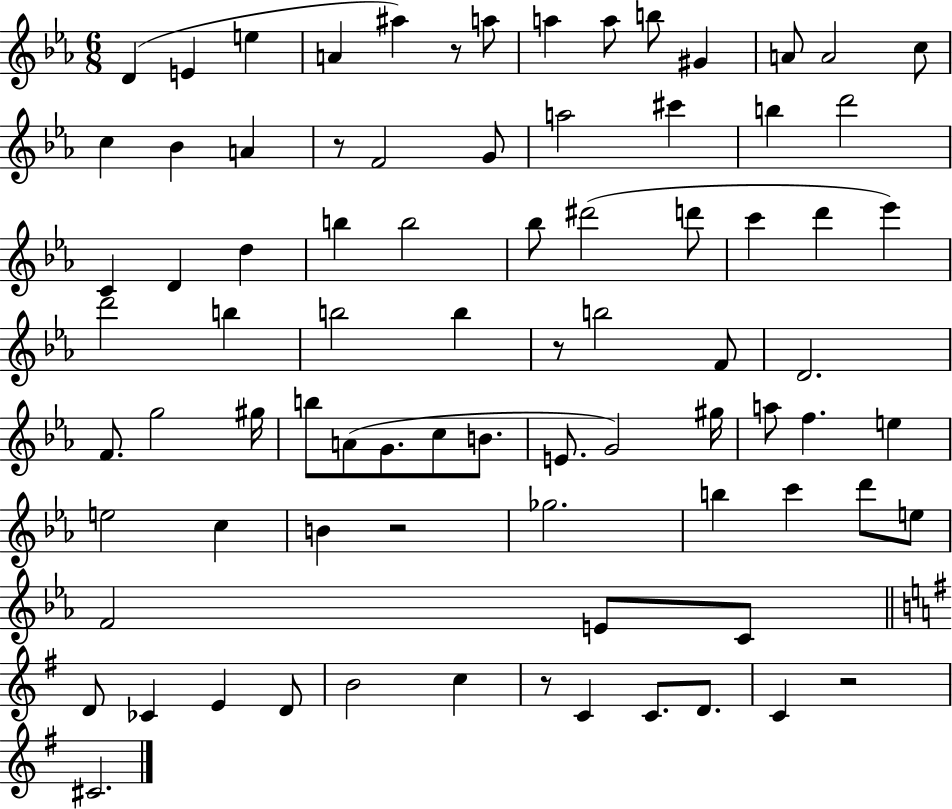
D4/q E4/q E5/q A4/q A#5/q R/e A5/e A5/q A5/e B5/e G#4/q A4/e A4/h C5/e C5/q Bb4/q A4/q R/e F4/h G4/e A5/h C#6/q B5/q D6/h C4/q D4/q D5/q B5/q B5/h Bb5/e D#6/h D6/e C6/q D6/q Eb6/q D6/h B5/q B5/h B5/q R/e B5/h F4/e D4/h. F4/e. G5/h G#5/s B5/e A4/e G4/e. C5/e B4/e. E4/e. G4/h G#5/s A5/e F5/q. E5/q E5/h C5/q B4/q R/h Gb5/h. B5/q C6/q D6/e E5/e F4/h E4/e C4/e D4/e Cb4/q E4/q D4/e B4/h C5/q R/e C4/q C4/e. D4/e. C4/q R/h C#4/h.